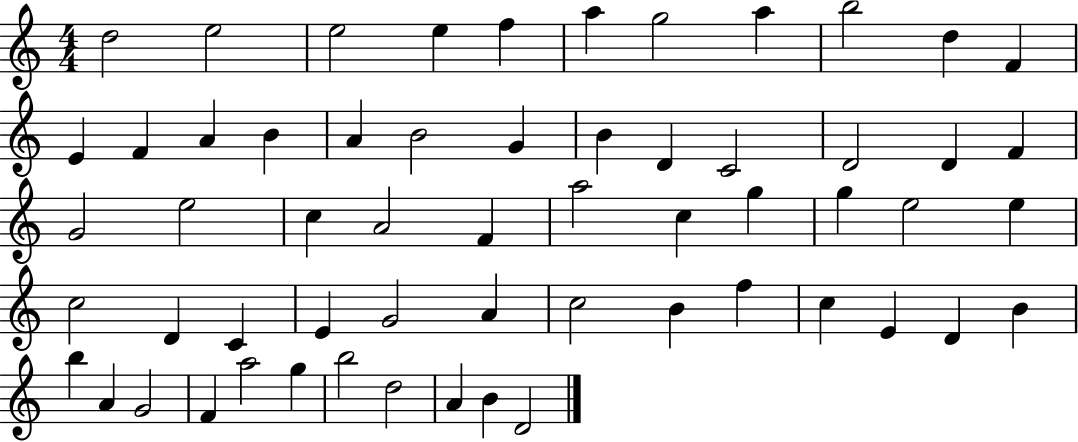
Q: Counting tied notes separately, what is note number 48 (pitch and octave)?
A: B4